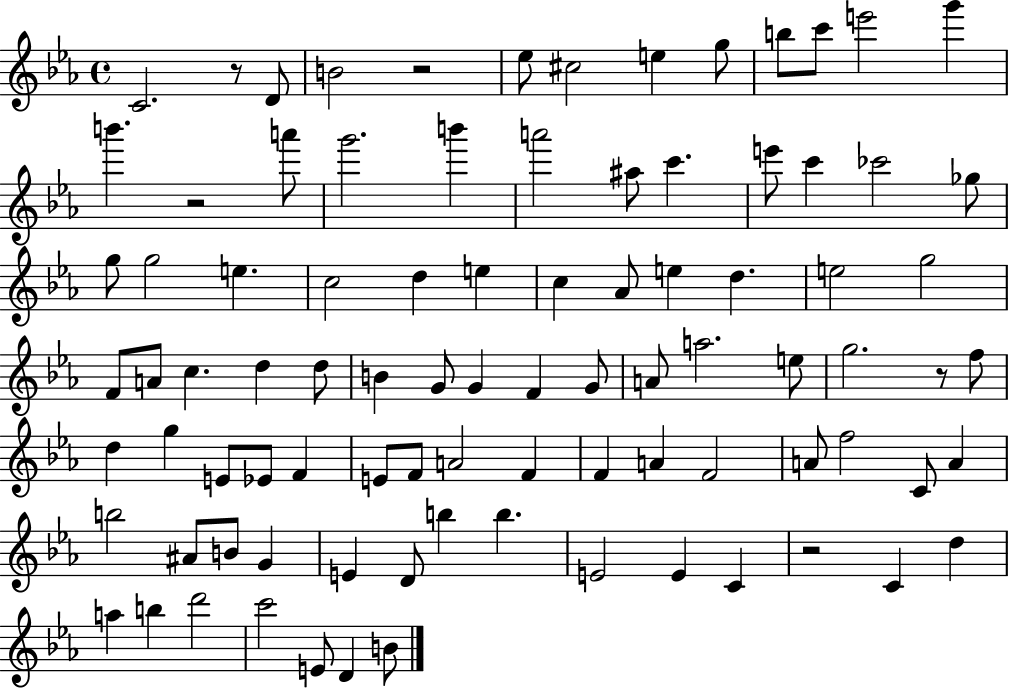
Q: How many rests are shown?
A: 5